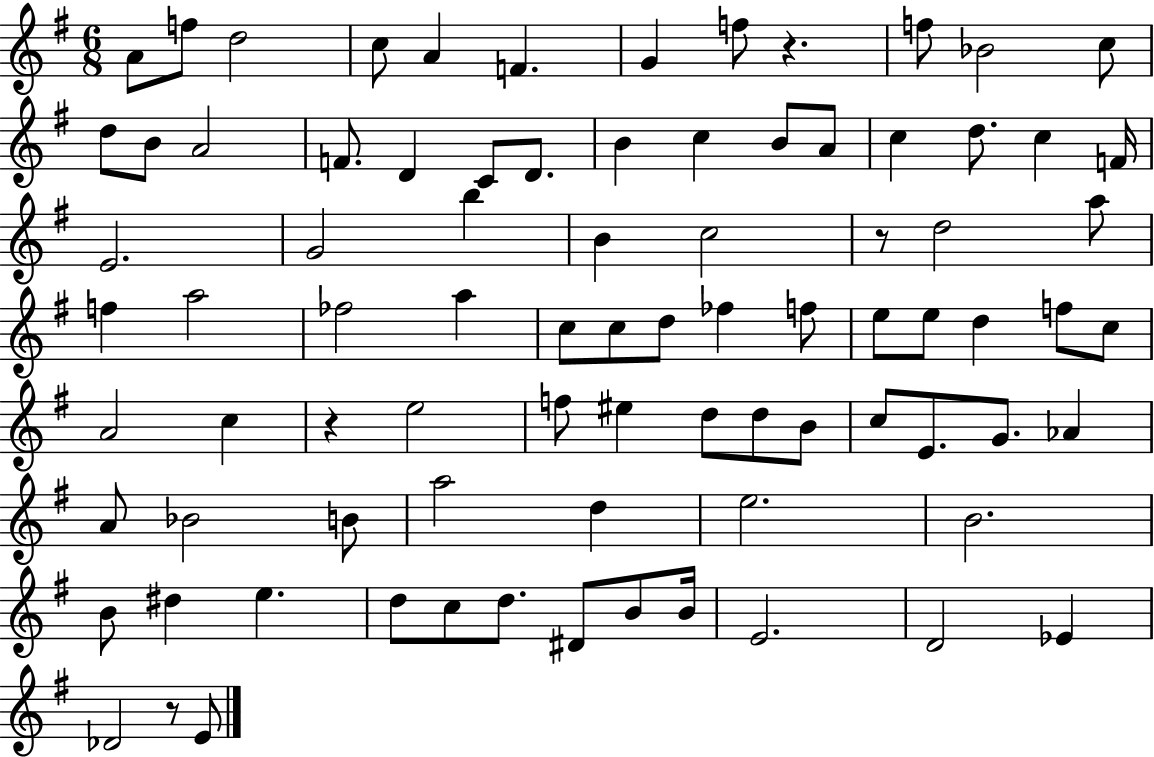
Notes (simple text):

A4/e F5/e D5/h C5/e A4/q F4/q. G4/q F5/e R/q. F5/e Bb4/h C5/e D5/e B4/e A4/h F4/e. D4/q C4/e D4/e. B4/q C5/q B4/e A4/e C5/q D5/e. C5/q F4/s E4/h. G4/h B5/q B4/q C5/h R/e D5/h A5/e F5/q A5/h Fb5/h A5/q C5/e C5/e D5/e Fb5/q F5/e E5/e E5/e D5/q F5/e C5/e A4/h C5/q R/q E5/h F5/e E#5/q D5/e D5/e B4/e C5/e E4/e. G4/e. Ab4/q A4/e Bb4/h B4/e A5/h D5/q E5/h. B4/h. B4/e D#5/q E5/q. D5/e C5/e D5/e. D#4/e B4/e B4/s E4/h. D4/h Eb4/q Db4/h R/e E4/e